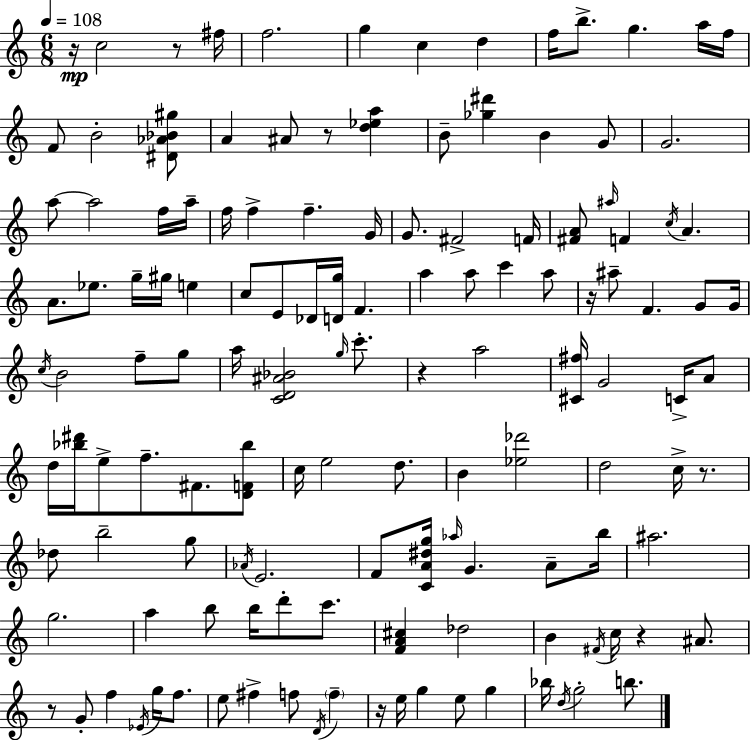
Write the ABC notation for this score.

X:1
T:
M:6/8
L:1/8
Q:1/4=108
K:C
!mp!z/2 c4 z ^f/2 | f6 | g2 c2 d2 | f/2 !accent!b3/2 g3 a/2 f/2 |
F .B4 [^D_A_B^g] | A2 ^A z [d_e=a]2 | !tenuto!B [_g^d']2 B2 =G | G6 |
a- a4 f/2 !tenuto!a/2 | f/2 !accent!f2 !tenuto!f3 G/2 | G3/2 !accent!^F4 =F/2 | [^FA] {^a/2} =F2 {/c/2} =A3 |
A3/2 _e3/2 !tenuto!g/2 ^g/2 =e2 | c E _D/2 [=Dg]/2 F3 | a2 a c'2 a | z/2 !tenuto!^a F3 G G/2 |
{/c/2} B4 !tenuto!f g | a/2 [CD^A_B]4 {g/2} .c'3/2 | z2 a4 | [^C^f]/2 G4 !accent!=C/2 A |
d/2 [_b^d']/2 !accent!e !tenuto!f3/2 ^F3/2 [=D=F_b] | c/2 e4 d3/2 | B2 [_e_d']4 | d4 !accent!c/2 z3/2 |
_d !tenuto!b4 g | {/_A/2} E6 | F [CA^dg]/2 {_a/2} G3 !tenuto!=A b/2 | ^a6 |
g6 | a2 b b/2 .d' c'3/2 | [FA^c]2 _d4 | B2 {/^F/2} c/2 z2 ^A3/2 |
z .G f2 {/_E/2} g/2 f3/2 | e !accent!^f2 =f {/D/2} !tenuto!=f2 | z/2 e/2 g2 e g2 | _b/2 {/d/2} .g4 =b3/2 |]